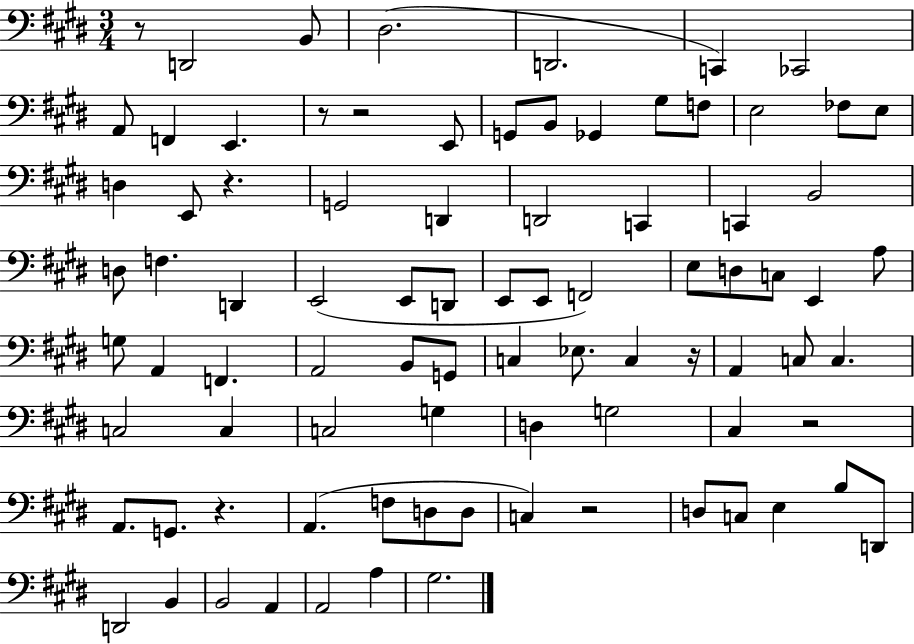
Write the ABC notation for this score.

X:1
T:
M:3/4
L:1/8
K:E clef=bass
z =D,,4 B,, | (D,6 | =D,,6 | =C,,2) _C,,4 |
A,, =F,,2 E,,3 | z z4 E,, | =G,, B,, _G,,2 ^G, =F, | E,4 _F, E, |
=D,2 E,, z3 | =G,,4 =D,,2 | =D,,4 =C,,2 | =C,,2 B,,4 |
=D, =F,3 =D,,2 | (E,,4 E,, =D,, | E,, E,, =F,,4) | E, =D, =C, E,,2 A, |
=G, A,,2 =F,,3 | A,,4 B,, =G,, | =C,2 _E,3/2 =C,2 z/2 | A,,2 =C, =C,3 |
=C,4 =C,2 | =C,4 =G,2 | =D,2 =G,4 | C,2 z4 |
A,,3/2 =G,,3/2 z3 | (A,,3 =F, =D, =D, | =C,2) z4 | =D, =C, E,2 B, =D,, |
=D,,4 B,,2 | B,,4 A,,2 | A,,4 A,2 | G,6 |]